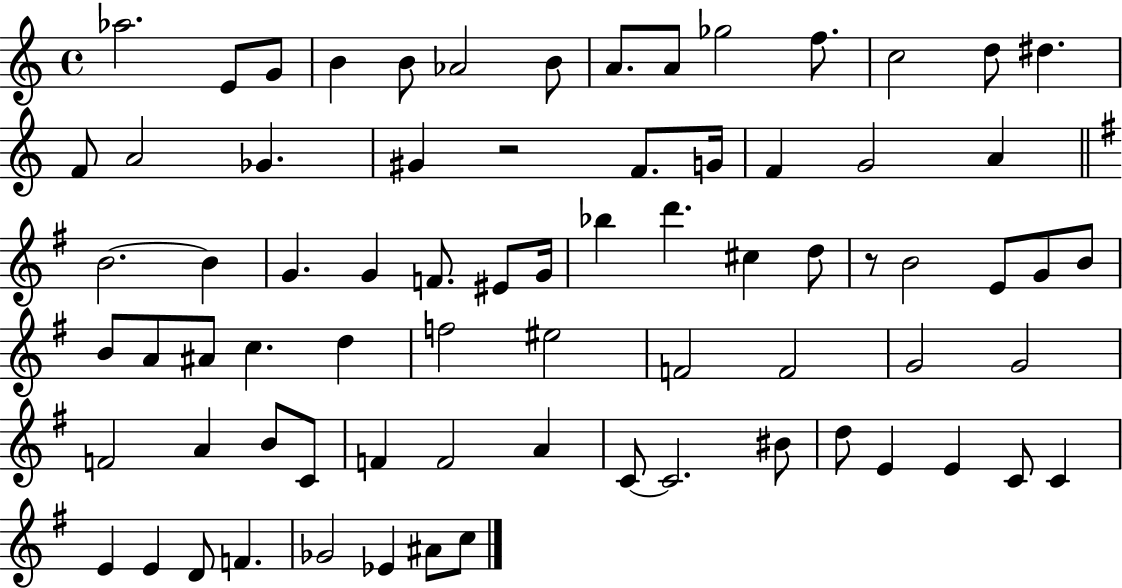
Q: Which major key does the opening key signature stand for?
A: C major